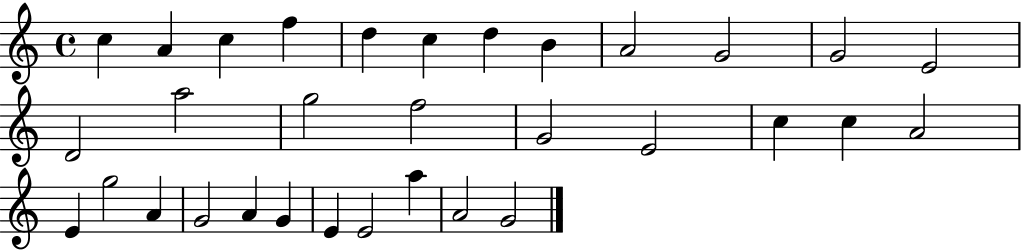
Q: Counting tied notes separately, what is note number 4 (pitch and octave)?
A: F5